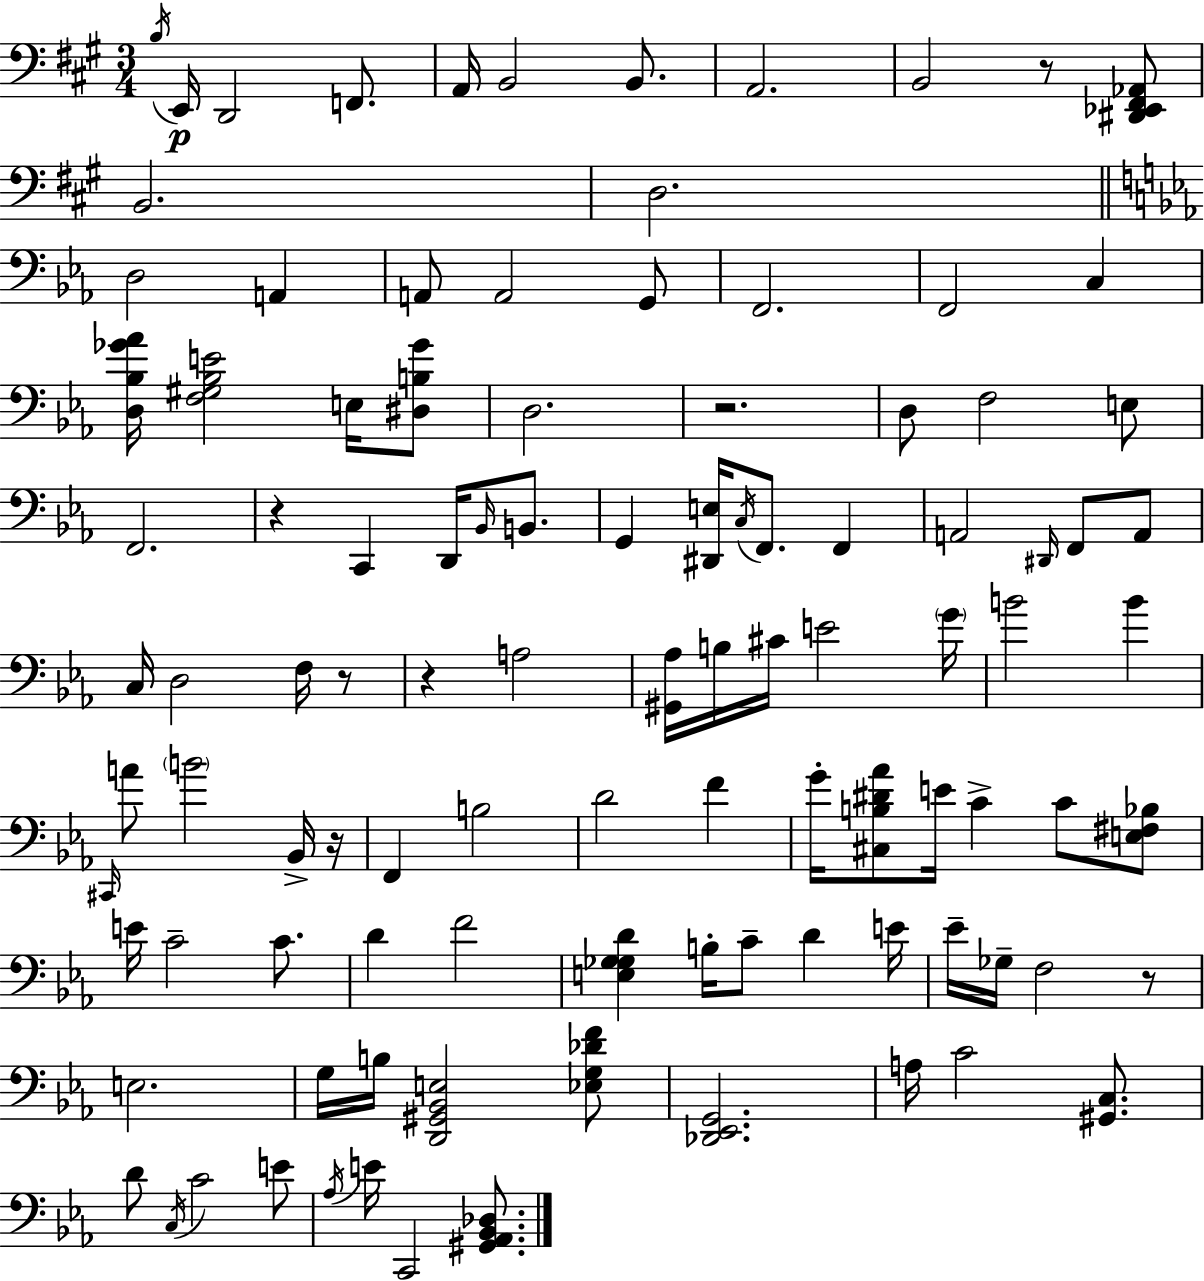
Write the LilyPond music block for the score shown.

{
  \clef bass
  \numericTimeSignature
  \time 3/4
  \key a \major
  \acciaccatura { b16 }\p e,16 d,2 f,8. | a,16 b,2 b,8. | a,2. | b,2 r8 <dis, ees, fis, aes,>8 | \break b,2. | d2. | \bar "||" \break \key ees \major d2 a,4 | a,8 a,2 g,8 | f,2. | f,2 c4 | \break <d bes ges' aes'>16 <f gis bes e'>2 e16 <dis b ges'>8 | d2. | r2. | d8 f2 e8 | \break f,2. | r4 c,4 d,16 \grace { bes,16 } b,8. | g,4 <dis, e>16 \acciaccatura { c16 } f,8. f,4 | a,2 \grace { dis,16 } f,8 a,8 | \break c16 d2 f16 r8 | r4 a2 | <gis, aes>16 b16 cis'16 e'2 \parenthesize g'16 | b'2 b'4 | \break \grace { cis,16 } a'8 \parenthesize b'2 bes,16-> r16 | f,4 b2 | d'2 f'4 | g'16-. <cis b dis' aes'>8 e'16 c'4-> c'8 <e fis bes>8 | \break e'16 c'2-- c'8. | d'4 f'2 | <e ges g d'>4 b16-. c'8-- d'4 e'16 | ees'16-- ges16-- f2 r8 | \break e2. | g16 b16 <d, gis, bes, e>2 <ees g des' f'>8 | <des, ees, g,>2. | a16 c'2 <gis, c>8. | \break d'8 \acciaccatura { c16 } c'2 e'8 | \acciaccatura { aes16 } e'16 c,2 <gis, aes, bes, des>8. | \bar "|."
}